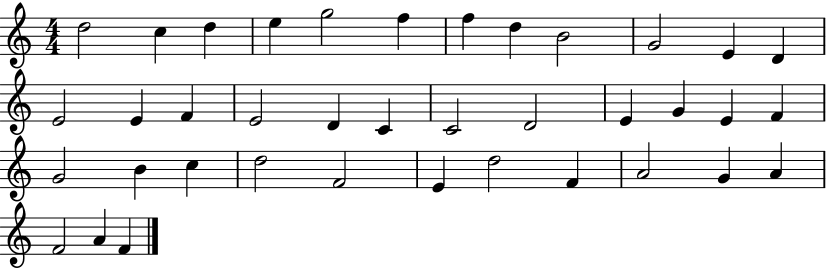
{
  \clef treble
  \numericTimeSignature
  \time 4/4
  \key c \major
  d''2 c''4 d''4 | e''4 g''2 f''4 | f''4 d''4 b'2 | g'2 e'4 d'4 | \break e'2 e'4 f'4 | e'2 d'4 c'4 | c'2 d'2 | e'4 g'4 e'4 f'4 | \break g'2 b'4 c''4 | d''2 f'2 | e'4 d''2 f'4 | a'2 g'4 a'4 | \break f'2 a'4 f'4 | \bar "|."
}